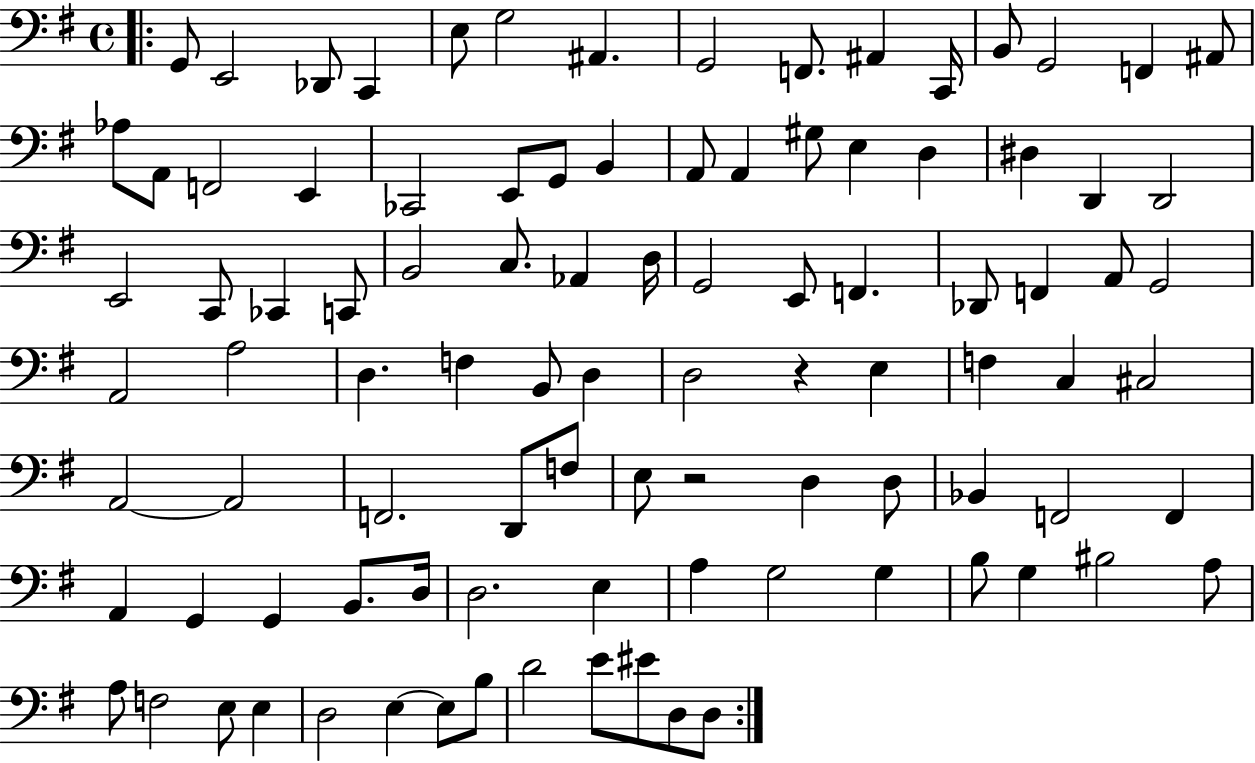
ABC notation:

X:1
T:
M:C
L:1/8
K:G clef=bass
|: G,, E,,4 _D,, C,,2 | E, G,4 ^A,,3 | G,,4 =F,,3/2 ^A,,2 C,,/2 | B,, G,,4 =F,,2 ^A,, |
_A, =A,, =F,,4 E,,2 | _C,,4 E,, G,, B,,2 | A,, A,,2 ^G, E,2 D,2 | ^D,2 =D,,2 =D,,4 |
E,,4 C,, _C,,2 =C,, | B,,4 C,3/2 _A,,2 D,/2 | G,,4 E,, =F,,3 | _D,, =F,,2 A,, G,,4 |
A,,4 A,4 | D,3 =F,2 B,, D,2 | D,4 z2 E,2 | =F,2 C,2 ^C,4 |
A,,4- A,,4 | =F,,6 D,, =F, | E, z4 D,2 D, | _B,,2 =F,,4 =F,,2 |
A,,2 G,,2 G,,2 B,,3/2 D,/2 | D,6 E,2 | A,2 G,4 G,2 | B, G,2 ^B,4 A, |
A, =F,4 E, E,2 | D,4 E,2- E, B, | D4 E ^E D, D, :|